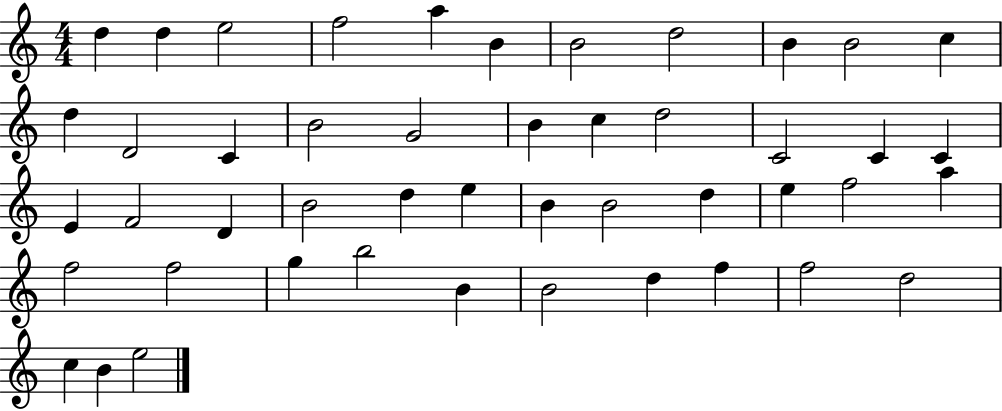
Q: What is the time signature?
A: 4/4